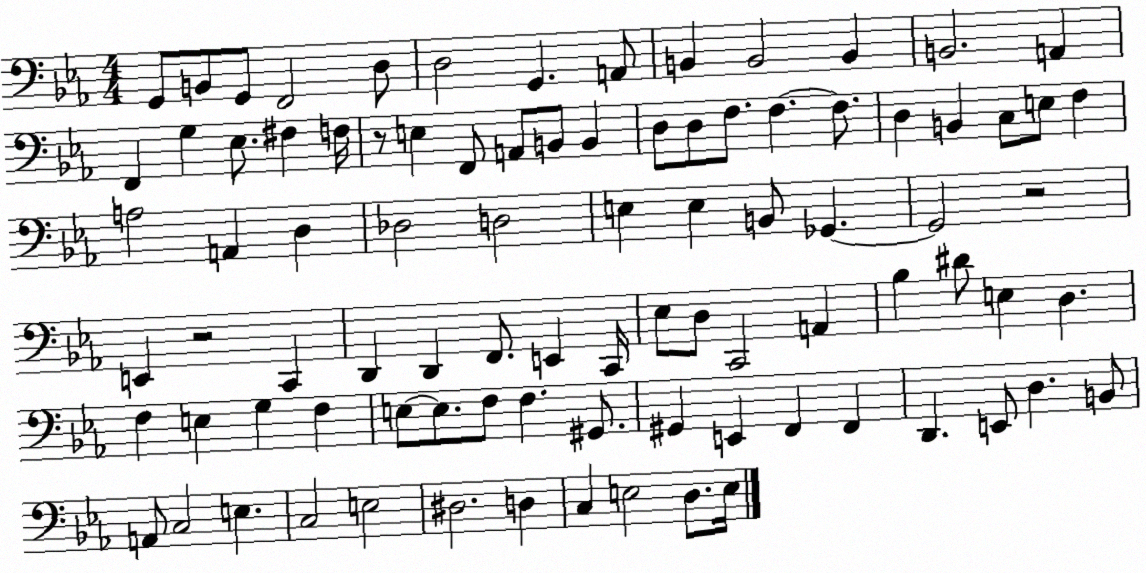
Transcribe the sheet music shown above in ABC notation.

X:1
T:
M:4/4
L:1/8
K:Eb clef=bass
G,, =B,, G,, F,,4 D, | D,4 G,,3 =A,, | =B,,2 =B,,4 =B,,2 | =B,,6 =A,,2 |
F,,2 G,2 E,3/2 ^F,2 =F,/2 | z =E,2 F,, =A,, =B,, =B,,2 | D, D, F,3/2 F,3- F,3/2 | D,2 =B,,2 C, =E, F,2 |
=A,4 =A,,2 D,2 | _D,4 =D,4 | =E,2 =E,2 =B,, _G,,3- | _G,,4 z4 |
=E,,2 z4 C,,2 | D,,2 D,,2 F,,3/2 =E,,2 C,,/2 | E, D, C,,4 =A,,2 | B,2 ^D =E,2 =D,3 |
F,2 =E,2 G,2 F,2 | =E,- =E,3/2 F, F,3 ^G,,3/2 | ^G,,2 =E,,2 F,,2 F,,2 | D,,3 =E,, D,3 =B,, |
=A,, C,4 =E,3 | C,4 =E,4 | ^D,6 =D,2 | C,2 =E,4 D,3/2 =E,/2 |]